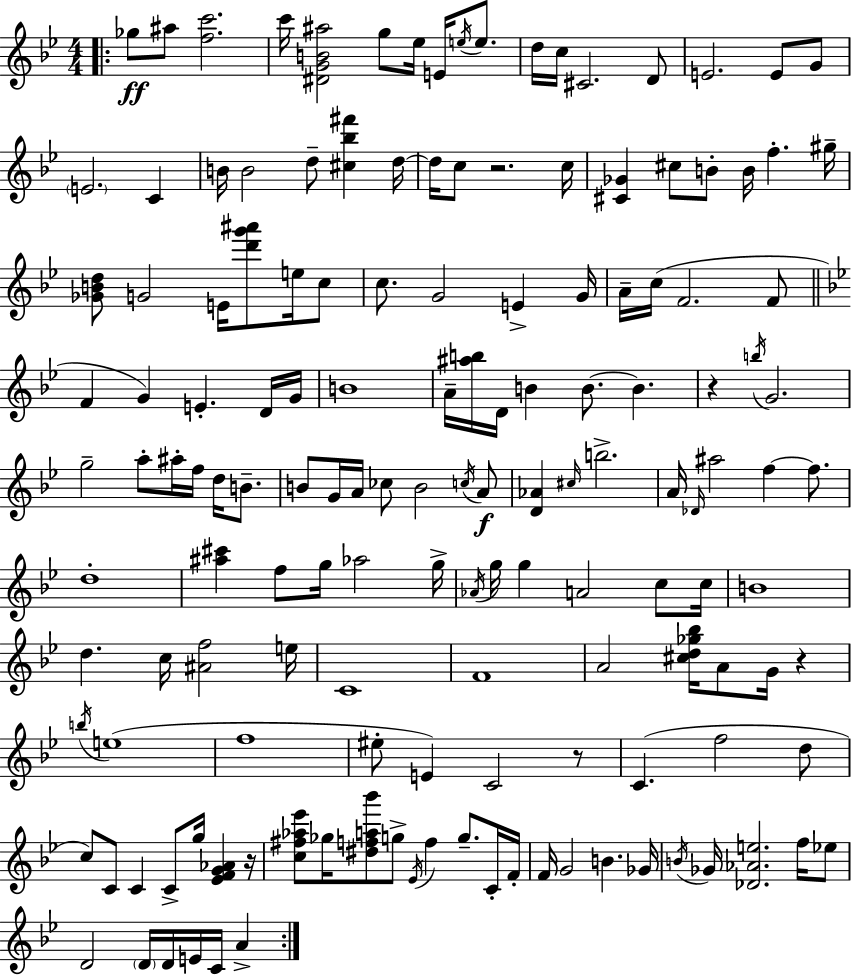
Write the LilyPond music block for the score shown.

{
  \clef treble
  \numericTimeSignature
  \time 4/4
  \key bes \major
  \repeat volta 2 { \bar ".|:" ges''8\ff ais''8 <f'' c'''>2. | c'''16 <dis' g' b' ais''>2 g''8 ees''16 e'16 \acciaccatura { e''16 } e''8. | d''16 c''16 cis'2. d'8 | e'2. e'8 g'8 | \break \parenthesize e'2. c'4 | b'16 b'2 d''8-- <cis'' bes'' fis'''>4 d''16~ | d''16 c''8 r2. c''16 | <cis' ges'>4 cis''8 b'8-. b'16 f''4.-. gis''16-- | \break <ges' b' d''>8 g'2 e'16 <d''' g''' ais'''>8 e''16 c''8 | c''8. g'2 e'4-> g'16 | a'16-- c''16( f'2. f'8 | \bar "||" \break \key bes \major f'4 g'4) e'4.-. d'16 g'16 | b'1 | a'16-- <ais'' b''>16 d'16 b'4 b'8.~ b'4. | r4 \acciaccatura { b''16 } g'2. | \break g''2-- a''8-. ais''16-. f''16 d''16 b'8.-- | b'8 g'16 a'16 ces''8 b'2 \acciaccatura { c''16 }\f a'8 | <d' aes'>4 \grace { cis''16 } b''2.-> | a'16 \grace { des'16 } ais''2 f''4~ f''8. | \break d''1-. | <ais'' cis'''>4 f''8 g''16 aes''2 g''16-> | \acciaccatura { aes'16 } g''16 g''4 a'2 c''8 c''16 | b'1 | \break d''4. c''16 <ais' f''>2 e''16 | c'1 | f'1 | a'2 <cis'' d'' ges'' bes''>16 a'8 g'16 r4 | \break \acciaccatura { b''16 } e''1( | f''1 | eis''8-. e'4) c'2 r8 | c'4.( f''2 d''8 | \break c''8) c'8 c'4 c'8-> g''16 <ees' f' g' aes'>4 r16 | <c'' fis'' aes'' ees'''>8 ges''16 <dis'' f'' a'' bes'''>8 g''8-> \acciaccatura { ees'16 } f''4 g''8.-- c'16-. f'16-. | f'16 g'2 b'4. ges'16 | \acciaccatura { b'16 } ges'16 <des' aes' e''>2. f''16 ees''8 | \break d'2 \parenthesize d'16 d'16 e'16 c'16 a'4-> | }
}